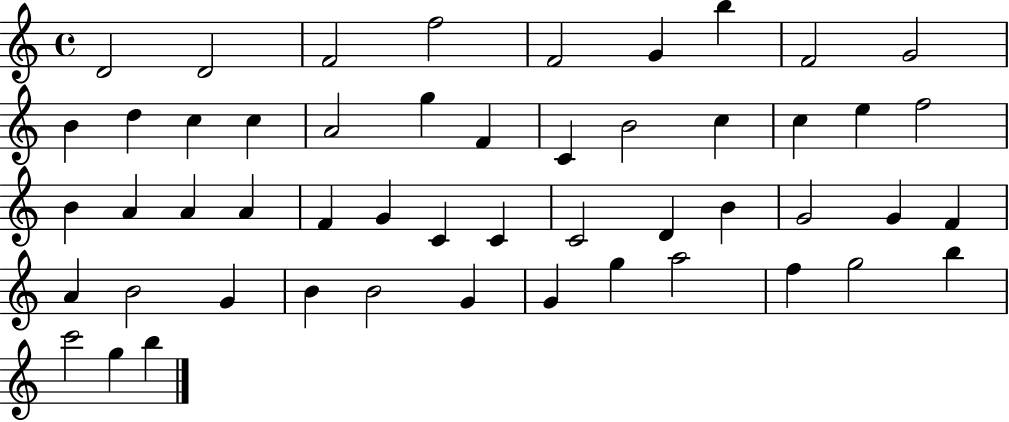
D4/h D4/h F4/h F5/h F4/h G4/q B5/q F4/h G4/h B4/q D5/q C5/q C5/q A4/h G5/q F4/q C4/q B4/h C5/q C5/q E5/q F5/h B4/q A4/q A4/q A4/q F4/q G4/q C4/q C4/q C4/h D4/q B4/q G4/h G4/q F4/q A4/q B4/h G4/q B4/q B4/h G4/q G4/q G5/q A5/h F5/q G5/h B5/q C6/h G5/q B5/q